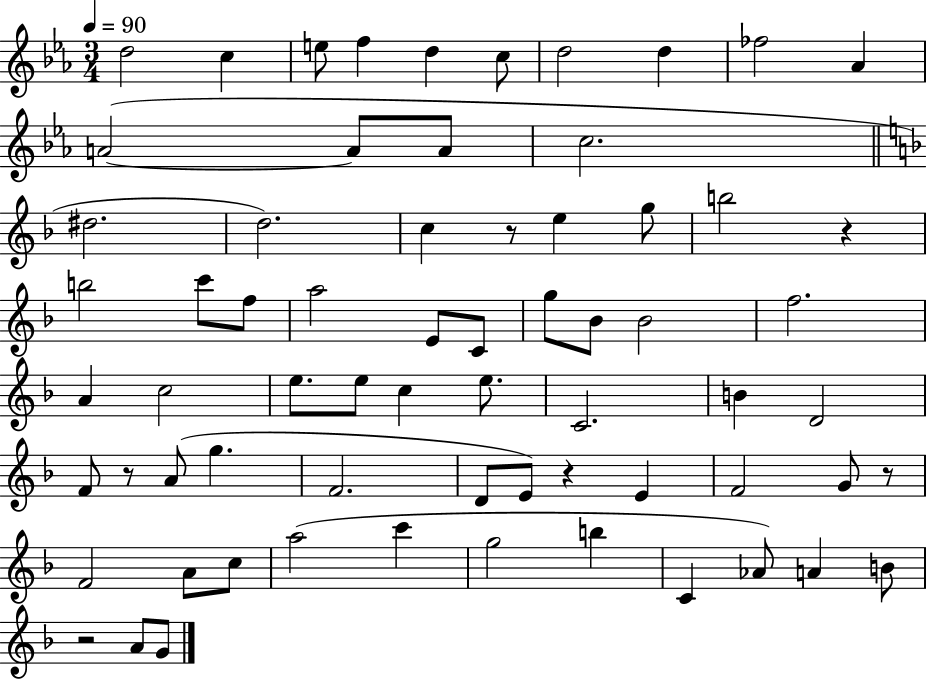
{
  \clef treble
  \numericTimeSignature
  \time 3/4
  \key ees \major
  \tempo 4 = 90
  d''2 c''4 | e''8 f''4 d''4 c''8 | d''2 d''4 | fes''2 aes'4 | \break a'2~( a'8 a'8 | c''2. | \bar "||" \break \key d \minor dis''2. | d''2.) | c''4 r8 e''4 g''8 | b''2 r4 | \break b''2 c'''8 f''8 | a''2 e'8 c'8 | g''8 bes'8 bes'2 | f''2. | \break a'4 c''2 | e''8. e''8 c''4 e''8. | c'2. | b'4 d'2 | \break f'8 r8 a'8( g''4. | f'2. | d'8 e'8) r4 e'4 | f'2 g'8 r8 | \break f'2 a'8 c''8 | a''2( c'''4 | g''2 b''4 | c'4 aes'8) a'4 b'8 | \break r2 a'8 g'8 | \bar "|."
}